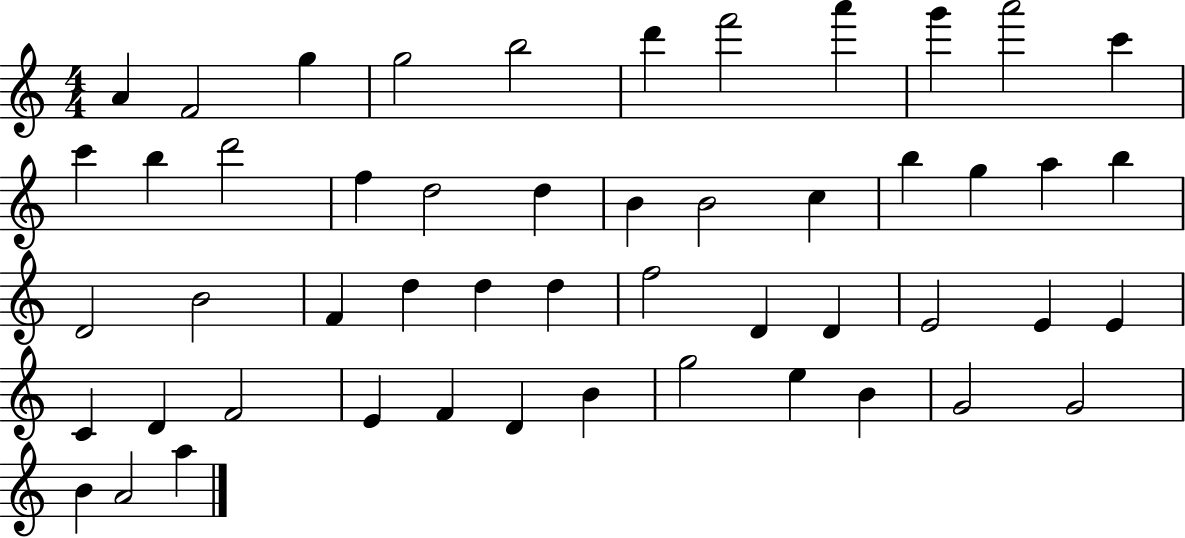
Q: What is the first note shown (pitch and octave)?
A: A4